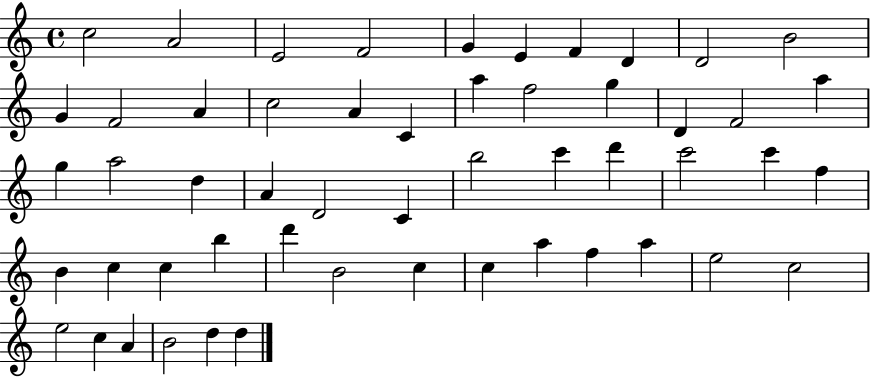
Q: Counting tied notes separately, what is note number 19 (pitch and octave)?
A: G5